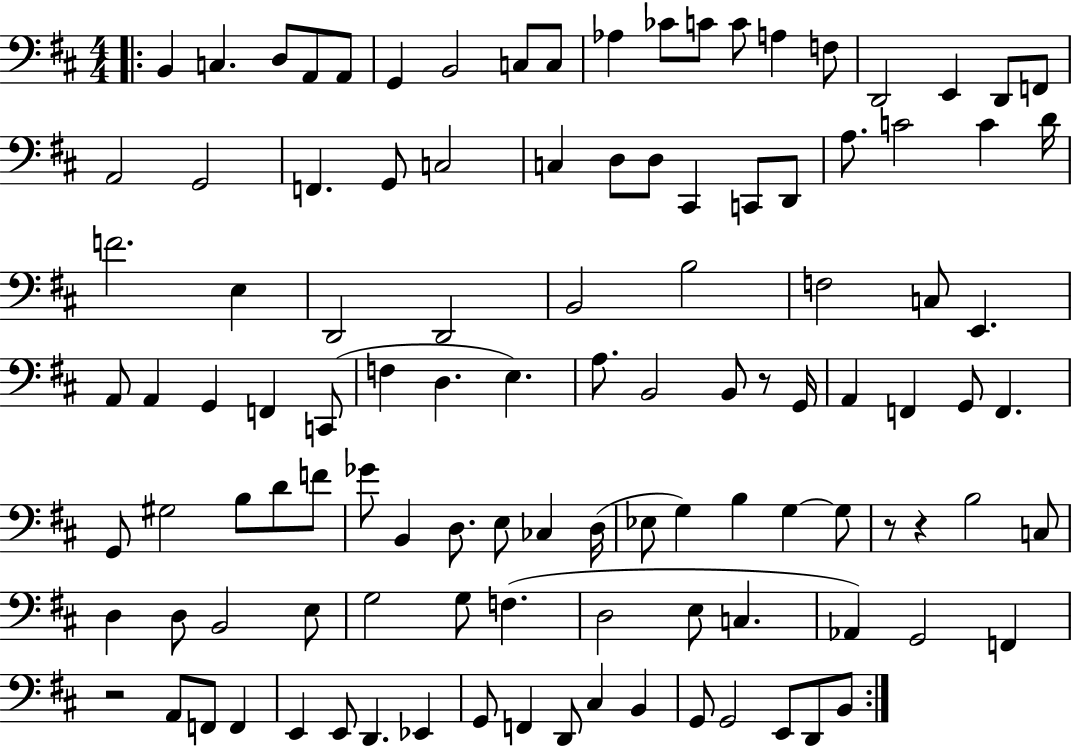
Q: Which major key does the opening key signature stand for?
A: D major